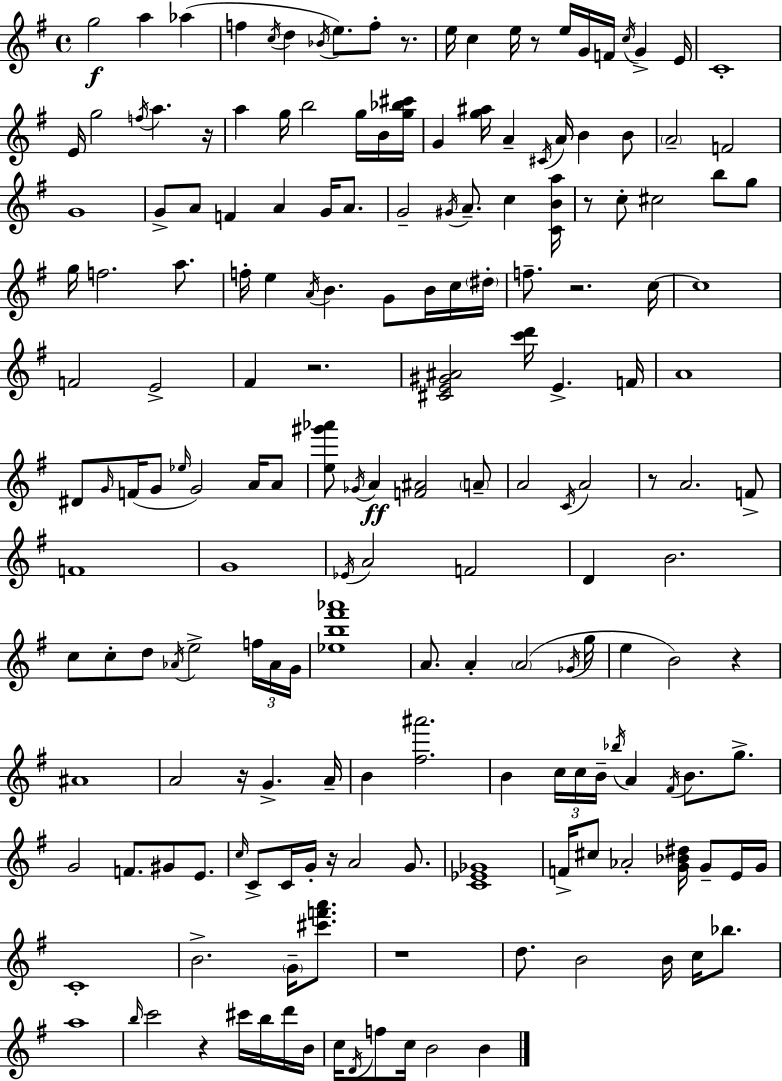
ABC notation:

X:1
T:
M:C
L:1/8
K:G
!f!g4 a2 (_a2 | =f2 {/c/2} d2 {/_B/2} e3/2) .=f z3/2 | e/2 c2 e/2 z e/2 G/2 =F/2 {/c/2} !accent!G2 E/2 | .C8 |
E/2 g4 {/=f/2} a3 z/2 | a2 g/2 b4 g/2 B/2 [g_b^c']/2 | G2 [g^a]/2 !tenuto!=A2 {/^C/2} =A/2 B2 B | !tenuto!A4 =F4 |
G8 | !accent!G A =F2 A2 G/2 A3/2 | !tenuto!G4 {/^G/2} !tenuto!A3/2 c2 [CBa]/2 | z .c ^c4 b g |
g/2 =f6 a3/2 | .=f/2 e2 {/A/2} B3 G B/2 c/2 .^d/2 | !tenuto!=f3/2 z6 c/2- | c8 |
=F4 !accent!E4 | F2 z6 | [^CE^G^A]4 [=c'd']/2 !accent!E3 =F/2 | A8 |
^D {G/2} (=F/2 G {_e/2} G4) A/2 A | [e^g'_a'] {/_G/2} !ff!=A2 [=F^A]4 !tenuto!=A | A4 {/C/2} A4 | z A6 !accent!=F |
=F8 | G8 | {/_E/2} A4 =F4 | D2 B6 |
c .c d {/_A/2} !accent!e4 (3=f/2 _A/2 G/2 | [_ebf'_a']8 | A3/2 .A2 (A4 {/_G/2} =g/2 | e2 B4) z2 |
^A8 | A4 z/2 !accent!G3 !tenuto!A/2 | B2 [f^a']6 | B2 (3c/2 c/2 !tenuto!B/2 {/_b/2} A2 {/F/2} =B3/2 !accent!g3/2 |
G4 =F3/2 ^G E3/2 | {c/2} !accent!C C/2 .G/2 z/2 A4 G3/2 | [C_E_G]8 | !accent!=F/2 ^c ._A4 [G_B^d]/2 !tenuto!G E/2 G/2 |
.C8 | !accent!B6 !tenuto!G/2 [^c'=f'a']3/2 | z8 | d3/2 B4 B/2 c/2 _b3/2 |
a8 | {b/2} c'4 z2 ^c'/2 b/2 d'/2 B/2 | c/2 {/D/2} =f c/2 B4 B2 |]